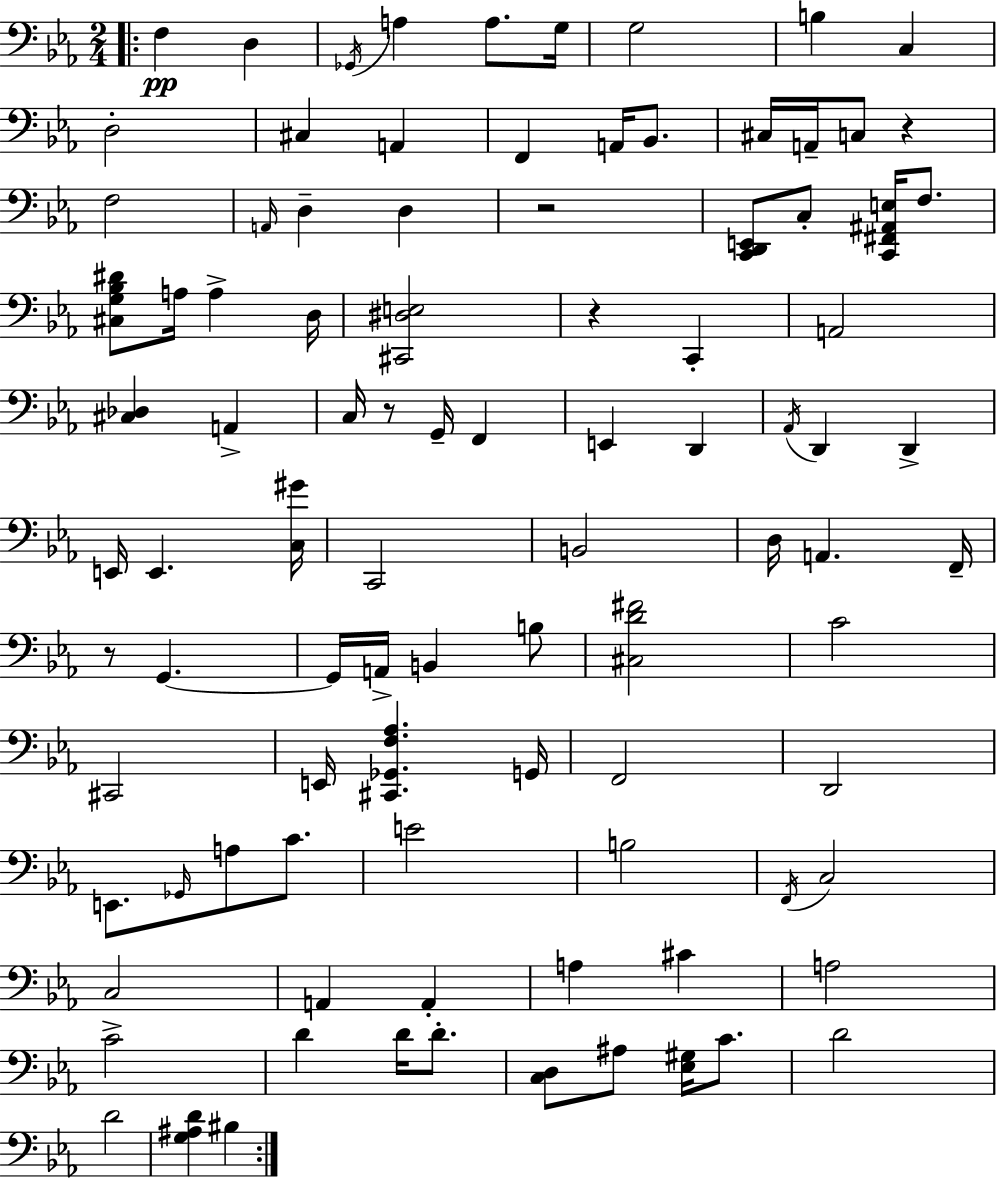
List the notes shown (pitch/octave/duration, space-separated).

F3/q D3/q {Gb2/s} A3/q A3/e. G3/s G3/h B3/q C3/q D3/h C#3/q A2/q F2/q A2/s Bb2/e. C#3/s A2/s C3/e R/q F3/h {A2/s} D3/q D3/q R/h [C2,D2,E2]/e C3/e [C2,F#2,A#2,E3]/s F3/e. [C#3,G3,Bb3,D#4]/e A3/s A3/q D3/s [C#2,D#3,E3]/h R/q C2/q A2/h [C#3,Db3]/q A2/q C3/s R/e G2/s F2/q E2/q D2/q {Ab2/s} D2/q D2/q E2/s E2/q. [C3,G#4]/s C2/h B2/h D3/s A2/q. F2/s R/e G2/q. G2/s A2/s B2/q B3/e [C#3,D4,F#4]/h C4/h C#2/h E2/s [C#2,Gb2,F3,Ab3]/q. G2/s F2/h D2/h E2/e. {Gb2/s} A3/e C4/e. E4/h B3/h {F2/s} C3/h C3/h A2/q A2/q A3/q C#4/q A3/h C4/h D4/q D4/s D4/e. [C3,D3]/e A#3/e [Eb3,G#3]/s C4/e. D4/h D4/h [G3,A#3,D4]/q B#3/q